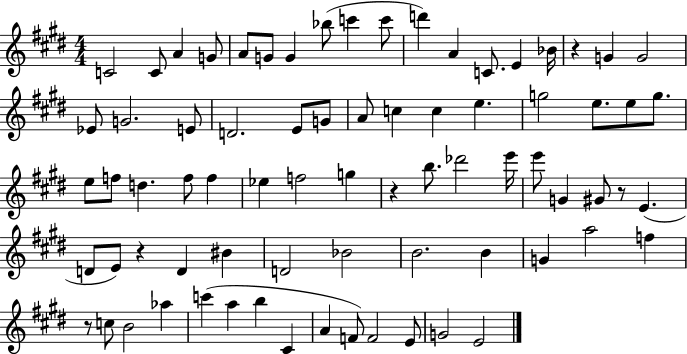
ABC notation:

X:1
T:
M:4/4
L:1/8
K:E
=C4 =C A2 =G | A =G =G2 (_b =c'2 =c' | =d'2) A2 =C3/2 E2 _B/2 | z2 =G2 =G4 |
_E =G6 =E | =D6 E =G | A =c2 =c2 e3 | =g4 e3/2 e =g3/2 |
e =f =d3 =f =f2 | _e2 =f4 =g2 | z2 b3/2 _d'4 e'/2 | e' =G2 ^G z (E3 |
=D E) z2 =D2 ^B2 | =D4 _B4 | B6 B2 | =G2 a4 =f2 |
z =c B4 _a2 | (=c'2 a2 b2 ^C2 | A2 =F) =F4 E | =G4 E4 |]